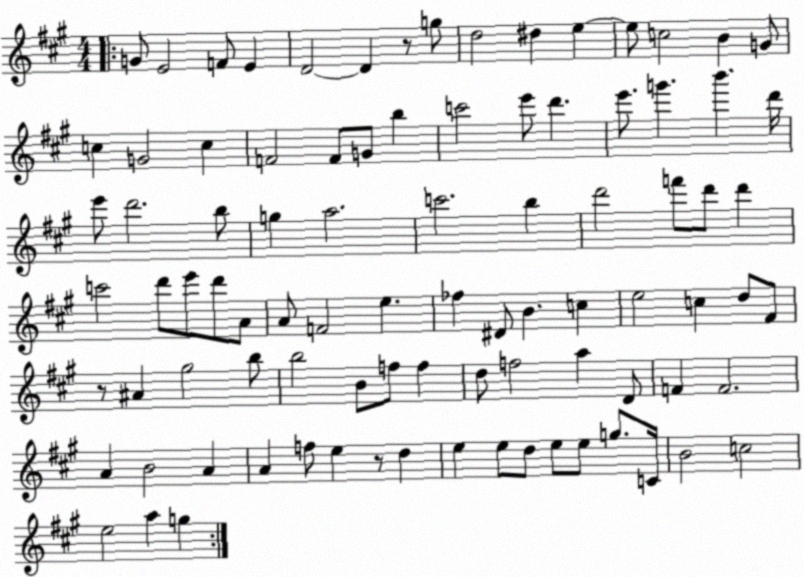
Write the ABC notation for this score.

X:1
T:
M:4/4
L:1/8
K:A
|: =G E4 =F E2 | D4- D2 z =g | d4 ^d2 e2- | e =c4 B2 =G |
=c2 =G4 =c2 | =F4 =F =G b2 | =c'4 e' d'3 | e'3/2 =g'3 b'3 d'/2 |
e' d'6 b | =g2 a6 | =c'6 b2 | d'4 =f' d' d'2 |
=c'4 d' e' d' A | A =F4 e3 | _f2 ^D B3 =c2 | e4 =c2 d F |
z ^A2 g4 b | b4 B =f =f2 | d =f4 a2 D | =F2 =F6 |
A2 B4 A2 | A2 =f e2 z d2 | e2 e d e e =g3/2 =C/2 | B4 =c4 |
e4 a2 =g2 :|